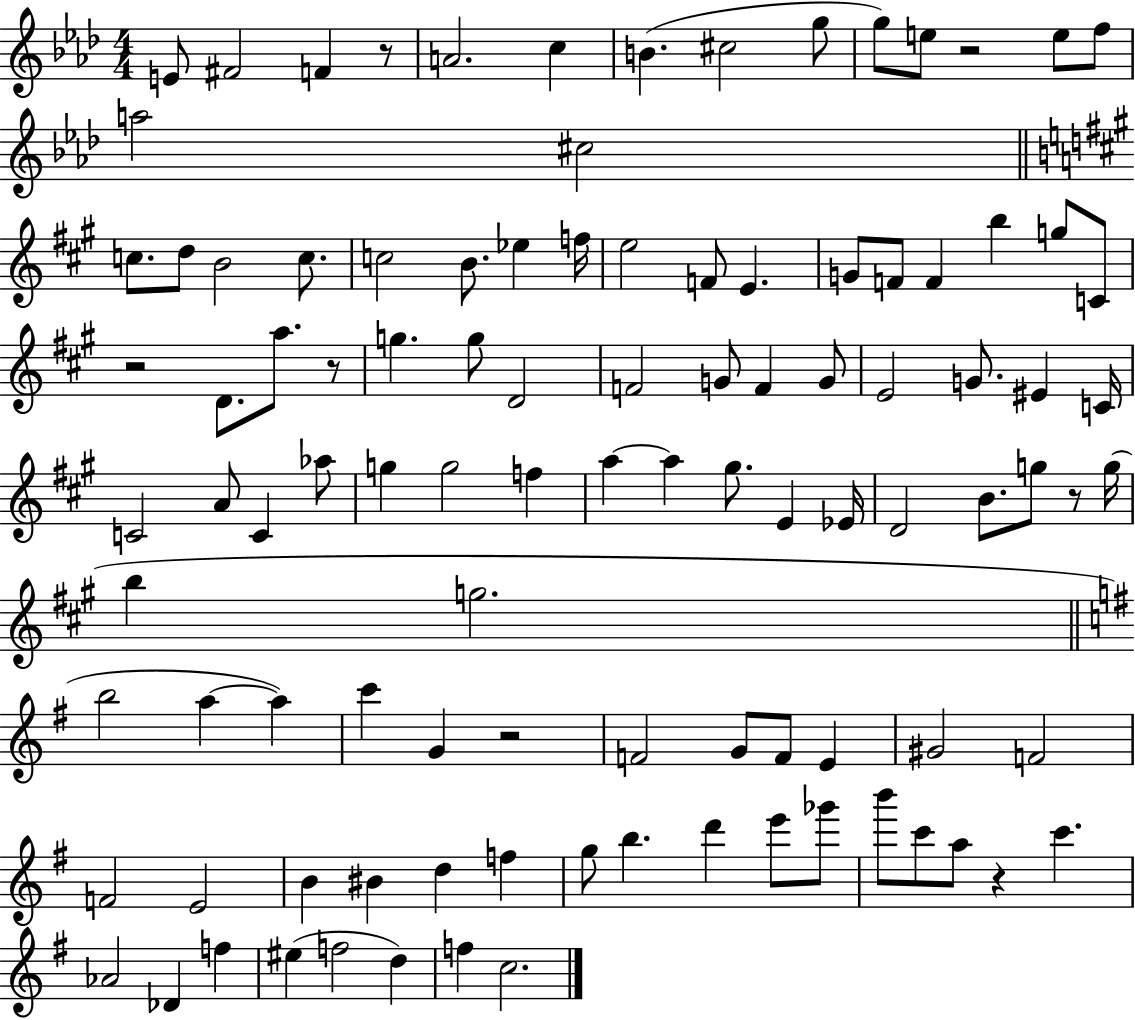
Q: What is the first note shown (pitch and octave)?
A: E4